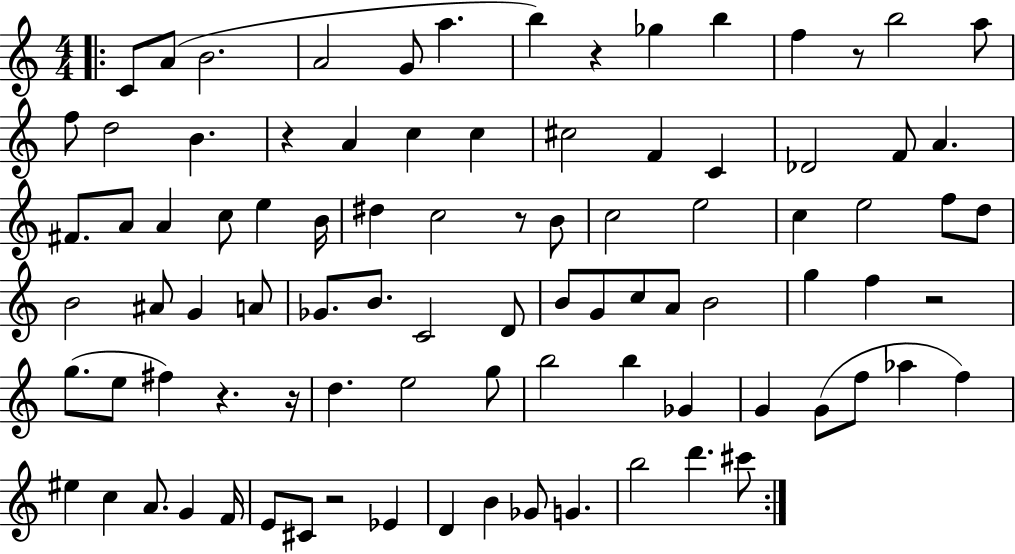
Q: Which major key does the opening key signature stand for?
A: C major